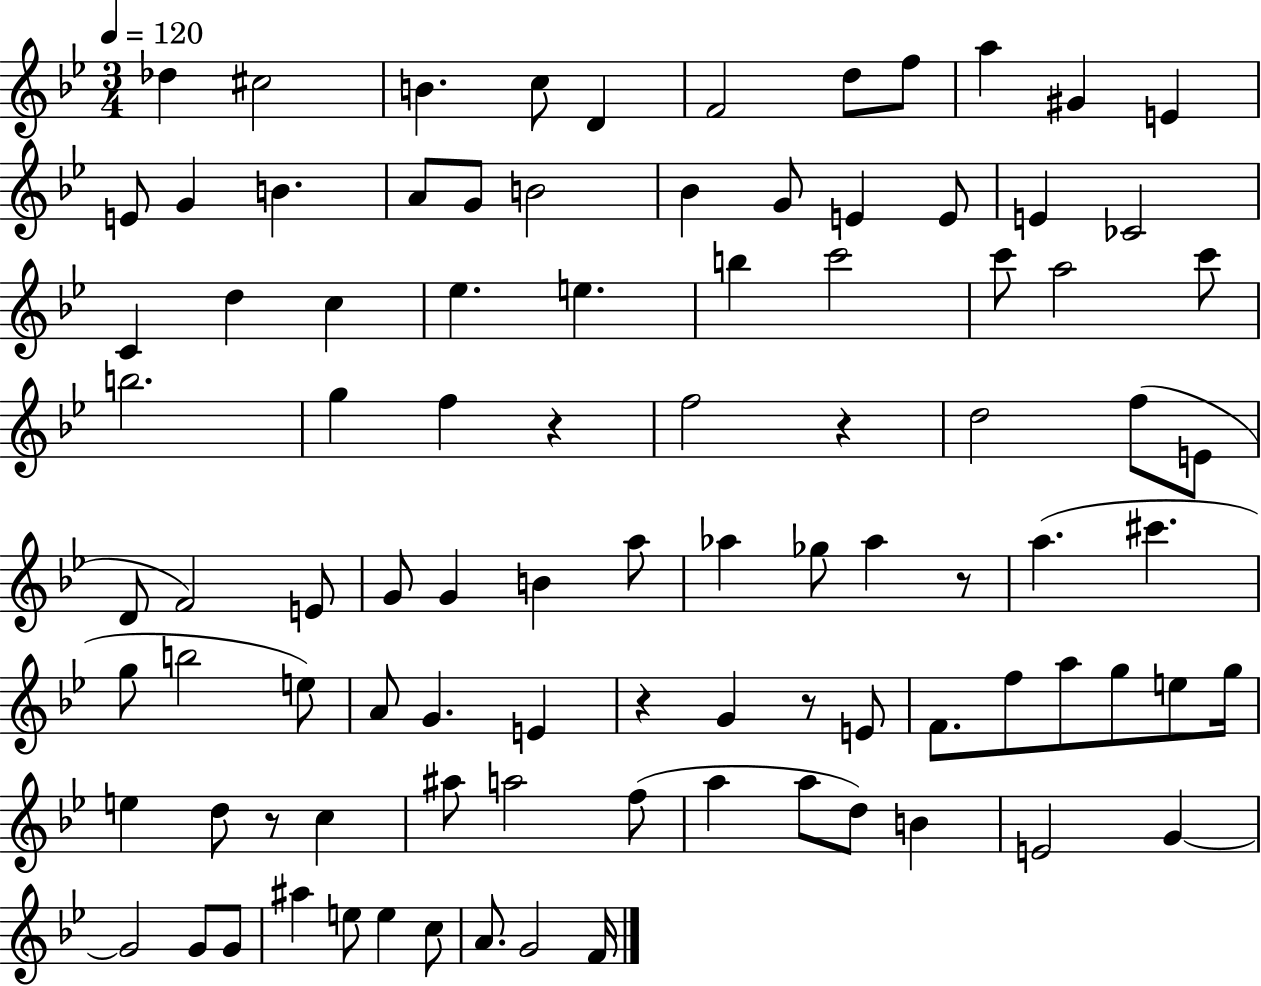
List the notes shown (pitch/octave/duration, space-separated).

Db5/q C#5/h B4/q. C5/e D4/q F4/h D5/e F5/e A5/q G#4/q E4/q E4/e G4/q B4/q. A4/e G4/e B4/h Bb4/q G4/e E4/q E4/e E4/q Cb4/h C4/q D5/q C5/q Eb5/q. E5/q. B5/q C6/h C6/e A5/h C6/e B5/h. G5/q F5/q R/q F5/h R/q D5/h F5/e E4/e D4/e F4/h E4/e G4/e G4/q B4/q A5/e Ab5/q Gb5/e Ab5/q R/e A5/q. C#6/q. G5/e B5/h E5/e A4/e G4/q. E4/q R/q G4/q R/e E4/e F4/e. F5/e A5/e G5/e E5/e G5/s E5/q D5/e R/e C5/q A#5/e A5/h F5/e A5/q A5/e D5/e B4/q E4/h G4/q G4/h G4/e G4/e A#5/q E5/e E5/q C5/e A4/e. G4/h F4/s